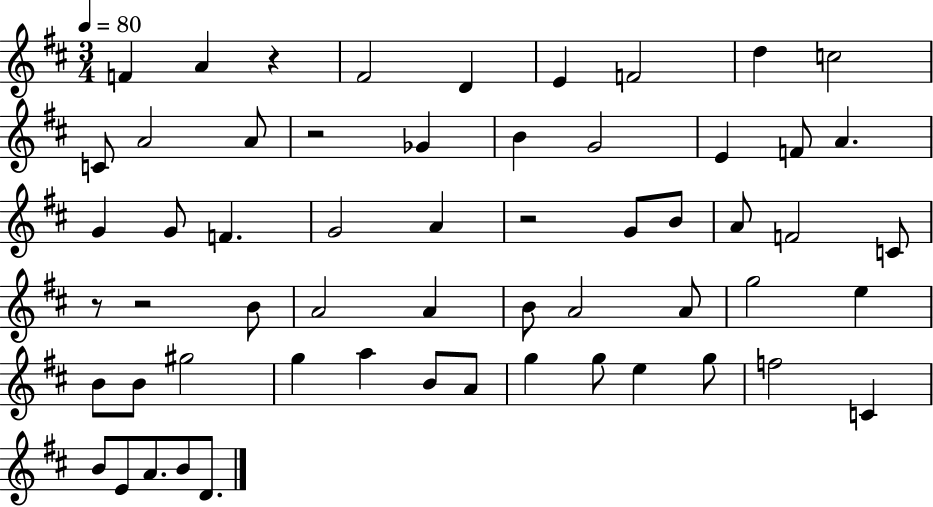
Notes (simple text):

F4/q A4/q R/q F#4/h D4/q E4/q F4/h D5/q C5/h C4/e A4/h A4/e R/h Gb4/q B4/q G4/h E4/q F4/e A4/q. G4/q G4/e F4/q. G4/h A4/q R/h G4/e B4/e A4/e F4/h C4/e R/e R/h B4/e A4/h A4/q B4/e A4/h A4/e G5/h E5/q B4/e B4/e G#5/h G5/q A5/q B4/e A4/e G5/q G5/e E5/q G5/e F5/h C4/q B4/e E4/e A4/e. B4/e D4/e.